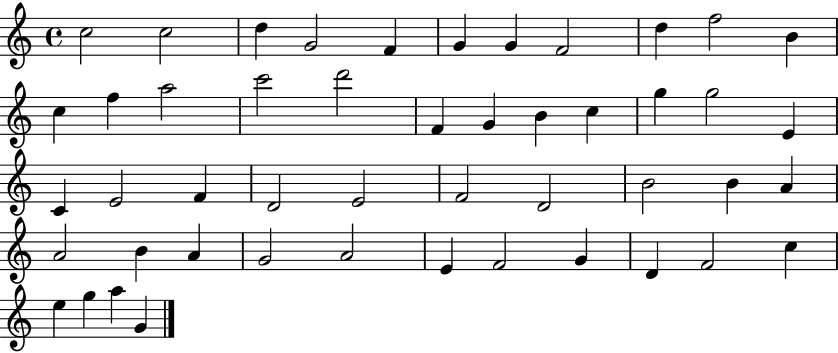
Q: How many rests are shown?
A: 0